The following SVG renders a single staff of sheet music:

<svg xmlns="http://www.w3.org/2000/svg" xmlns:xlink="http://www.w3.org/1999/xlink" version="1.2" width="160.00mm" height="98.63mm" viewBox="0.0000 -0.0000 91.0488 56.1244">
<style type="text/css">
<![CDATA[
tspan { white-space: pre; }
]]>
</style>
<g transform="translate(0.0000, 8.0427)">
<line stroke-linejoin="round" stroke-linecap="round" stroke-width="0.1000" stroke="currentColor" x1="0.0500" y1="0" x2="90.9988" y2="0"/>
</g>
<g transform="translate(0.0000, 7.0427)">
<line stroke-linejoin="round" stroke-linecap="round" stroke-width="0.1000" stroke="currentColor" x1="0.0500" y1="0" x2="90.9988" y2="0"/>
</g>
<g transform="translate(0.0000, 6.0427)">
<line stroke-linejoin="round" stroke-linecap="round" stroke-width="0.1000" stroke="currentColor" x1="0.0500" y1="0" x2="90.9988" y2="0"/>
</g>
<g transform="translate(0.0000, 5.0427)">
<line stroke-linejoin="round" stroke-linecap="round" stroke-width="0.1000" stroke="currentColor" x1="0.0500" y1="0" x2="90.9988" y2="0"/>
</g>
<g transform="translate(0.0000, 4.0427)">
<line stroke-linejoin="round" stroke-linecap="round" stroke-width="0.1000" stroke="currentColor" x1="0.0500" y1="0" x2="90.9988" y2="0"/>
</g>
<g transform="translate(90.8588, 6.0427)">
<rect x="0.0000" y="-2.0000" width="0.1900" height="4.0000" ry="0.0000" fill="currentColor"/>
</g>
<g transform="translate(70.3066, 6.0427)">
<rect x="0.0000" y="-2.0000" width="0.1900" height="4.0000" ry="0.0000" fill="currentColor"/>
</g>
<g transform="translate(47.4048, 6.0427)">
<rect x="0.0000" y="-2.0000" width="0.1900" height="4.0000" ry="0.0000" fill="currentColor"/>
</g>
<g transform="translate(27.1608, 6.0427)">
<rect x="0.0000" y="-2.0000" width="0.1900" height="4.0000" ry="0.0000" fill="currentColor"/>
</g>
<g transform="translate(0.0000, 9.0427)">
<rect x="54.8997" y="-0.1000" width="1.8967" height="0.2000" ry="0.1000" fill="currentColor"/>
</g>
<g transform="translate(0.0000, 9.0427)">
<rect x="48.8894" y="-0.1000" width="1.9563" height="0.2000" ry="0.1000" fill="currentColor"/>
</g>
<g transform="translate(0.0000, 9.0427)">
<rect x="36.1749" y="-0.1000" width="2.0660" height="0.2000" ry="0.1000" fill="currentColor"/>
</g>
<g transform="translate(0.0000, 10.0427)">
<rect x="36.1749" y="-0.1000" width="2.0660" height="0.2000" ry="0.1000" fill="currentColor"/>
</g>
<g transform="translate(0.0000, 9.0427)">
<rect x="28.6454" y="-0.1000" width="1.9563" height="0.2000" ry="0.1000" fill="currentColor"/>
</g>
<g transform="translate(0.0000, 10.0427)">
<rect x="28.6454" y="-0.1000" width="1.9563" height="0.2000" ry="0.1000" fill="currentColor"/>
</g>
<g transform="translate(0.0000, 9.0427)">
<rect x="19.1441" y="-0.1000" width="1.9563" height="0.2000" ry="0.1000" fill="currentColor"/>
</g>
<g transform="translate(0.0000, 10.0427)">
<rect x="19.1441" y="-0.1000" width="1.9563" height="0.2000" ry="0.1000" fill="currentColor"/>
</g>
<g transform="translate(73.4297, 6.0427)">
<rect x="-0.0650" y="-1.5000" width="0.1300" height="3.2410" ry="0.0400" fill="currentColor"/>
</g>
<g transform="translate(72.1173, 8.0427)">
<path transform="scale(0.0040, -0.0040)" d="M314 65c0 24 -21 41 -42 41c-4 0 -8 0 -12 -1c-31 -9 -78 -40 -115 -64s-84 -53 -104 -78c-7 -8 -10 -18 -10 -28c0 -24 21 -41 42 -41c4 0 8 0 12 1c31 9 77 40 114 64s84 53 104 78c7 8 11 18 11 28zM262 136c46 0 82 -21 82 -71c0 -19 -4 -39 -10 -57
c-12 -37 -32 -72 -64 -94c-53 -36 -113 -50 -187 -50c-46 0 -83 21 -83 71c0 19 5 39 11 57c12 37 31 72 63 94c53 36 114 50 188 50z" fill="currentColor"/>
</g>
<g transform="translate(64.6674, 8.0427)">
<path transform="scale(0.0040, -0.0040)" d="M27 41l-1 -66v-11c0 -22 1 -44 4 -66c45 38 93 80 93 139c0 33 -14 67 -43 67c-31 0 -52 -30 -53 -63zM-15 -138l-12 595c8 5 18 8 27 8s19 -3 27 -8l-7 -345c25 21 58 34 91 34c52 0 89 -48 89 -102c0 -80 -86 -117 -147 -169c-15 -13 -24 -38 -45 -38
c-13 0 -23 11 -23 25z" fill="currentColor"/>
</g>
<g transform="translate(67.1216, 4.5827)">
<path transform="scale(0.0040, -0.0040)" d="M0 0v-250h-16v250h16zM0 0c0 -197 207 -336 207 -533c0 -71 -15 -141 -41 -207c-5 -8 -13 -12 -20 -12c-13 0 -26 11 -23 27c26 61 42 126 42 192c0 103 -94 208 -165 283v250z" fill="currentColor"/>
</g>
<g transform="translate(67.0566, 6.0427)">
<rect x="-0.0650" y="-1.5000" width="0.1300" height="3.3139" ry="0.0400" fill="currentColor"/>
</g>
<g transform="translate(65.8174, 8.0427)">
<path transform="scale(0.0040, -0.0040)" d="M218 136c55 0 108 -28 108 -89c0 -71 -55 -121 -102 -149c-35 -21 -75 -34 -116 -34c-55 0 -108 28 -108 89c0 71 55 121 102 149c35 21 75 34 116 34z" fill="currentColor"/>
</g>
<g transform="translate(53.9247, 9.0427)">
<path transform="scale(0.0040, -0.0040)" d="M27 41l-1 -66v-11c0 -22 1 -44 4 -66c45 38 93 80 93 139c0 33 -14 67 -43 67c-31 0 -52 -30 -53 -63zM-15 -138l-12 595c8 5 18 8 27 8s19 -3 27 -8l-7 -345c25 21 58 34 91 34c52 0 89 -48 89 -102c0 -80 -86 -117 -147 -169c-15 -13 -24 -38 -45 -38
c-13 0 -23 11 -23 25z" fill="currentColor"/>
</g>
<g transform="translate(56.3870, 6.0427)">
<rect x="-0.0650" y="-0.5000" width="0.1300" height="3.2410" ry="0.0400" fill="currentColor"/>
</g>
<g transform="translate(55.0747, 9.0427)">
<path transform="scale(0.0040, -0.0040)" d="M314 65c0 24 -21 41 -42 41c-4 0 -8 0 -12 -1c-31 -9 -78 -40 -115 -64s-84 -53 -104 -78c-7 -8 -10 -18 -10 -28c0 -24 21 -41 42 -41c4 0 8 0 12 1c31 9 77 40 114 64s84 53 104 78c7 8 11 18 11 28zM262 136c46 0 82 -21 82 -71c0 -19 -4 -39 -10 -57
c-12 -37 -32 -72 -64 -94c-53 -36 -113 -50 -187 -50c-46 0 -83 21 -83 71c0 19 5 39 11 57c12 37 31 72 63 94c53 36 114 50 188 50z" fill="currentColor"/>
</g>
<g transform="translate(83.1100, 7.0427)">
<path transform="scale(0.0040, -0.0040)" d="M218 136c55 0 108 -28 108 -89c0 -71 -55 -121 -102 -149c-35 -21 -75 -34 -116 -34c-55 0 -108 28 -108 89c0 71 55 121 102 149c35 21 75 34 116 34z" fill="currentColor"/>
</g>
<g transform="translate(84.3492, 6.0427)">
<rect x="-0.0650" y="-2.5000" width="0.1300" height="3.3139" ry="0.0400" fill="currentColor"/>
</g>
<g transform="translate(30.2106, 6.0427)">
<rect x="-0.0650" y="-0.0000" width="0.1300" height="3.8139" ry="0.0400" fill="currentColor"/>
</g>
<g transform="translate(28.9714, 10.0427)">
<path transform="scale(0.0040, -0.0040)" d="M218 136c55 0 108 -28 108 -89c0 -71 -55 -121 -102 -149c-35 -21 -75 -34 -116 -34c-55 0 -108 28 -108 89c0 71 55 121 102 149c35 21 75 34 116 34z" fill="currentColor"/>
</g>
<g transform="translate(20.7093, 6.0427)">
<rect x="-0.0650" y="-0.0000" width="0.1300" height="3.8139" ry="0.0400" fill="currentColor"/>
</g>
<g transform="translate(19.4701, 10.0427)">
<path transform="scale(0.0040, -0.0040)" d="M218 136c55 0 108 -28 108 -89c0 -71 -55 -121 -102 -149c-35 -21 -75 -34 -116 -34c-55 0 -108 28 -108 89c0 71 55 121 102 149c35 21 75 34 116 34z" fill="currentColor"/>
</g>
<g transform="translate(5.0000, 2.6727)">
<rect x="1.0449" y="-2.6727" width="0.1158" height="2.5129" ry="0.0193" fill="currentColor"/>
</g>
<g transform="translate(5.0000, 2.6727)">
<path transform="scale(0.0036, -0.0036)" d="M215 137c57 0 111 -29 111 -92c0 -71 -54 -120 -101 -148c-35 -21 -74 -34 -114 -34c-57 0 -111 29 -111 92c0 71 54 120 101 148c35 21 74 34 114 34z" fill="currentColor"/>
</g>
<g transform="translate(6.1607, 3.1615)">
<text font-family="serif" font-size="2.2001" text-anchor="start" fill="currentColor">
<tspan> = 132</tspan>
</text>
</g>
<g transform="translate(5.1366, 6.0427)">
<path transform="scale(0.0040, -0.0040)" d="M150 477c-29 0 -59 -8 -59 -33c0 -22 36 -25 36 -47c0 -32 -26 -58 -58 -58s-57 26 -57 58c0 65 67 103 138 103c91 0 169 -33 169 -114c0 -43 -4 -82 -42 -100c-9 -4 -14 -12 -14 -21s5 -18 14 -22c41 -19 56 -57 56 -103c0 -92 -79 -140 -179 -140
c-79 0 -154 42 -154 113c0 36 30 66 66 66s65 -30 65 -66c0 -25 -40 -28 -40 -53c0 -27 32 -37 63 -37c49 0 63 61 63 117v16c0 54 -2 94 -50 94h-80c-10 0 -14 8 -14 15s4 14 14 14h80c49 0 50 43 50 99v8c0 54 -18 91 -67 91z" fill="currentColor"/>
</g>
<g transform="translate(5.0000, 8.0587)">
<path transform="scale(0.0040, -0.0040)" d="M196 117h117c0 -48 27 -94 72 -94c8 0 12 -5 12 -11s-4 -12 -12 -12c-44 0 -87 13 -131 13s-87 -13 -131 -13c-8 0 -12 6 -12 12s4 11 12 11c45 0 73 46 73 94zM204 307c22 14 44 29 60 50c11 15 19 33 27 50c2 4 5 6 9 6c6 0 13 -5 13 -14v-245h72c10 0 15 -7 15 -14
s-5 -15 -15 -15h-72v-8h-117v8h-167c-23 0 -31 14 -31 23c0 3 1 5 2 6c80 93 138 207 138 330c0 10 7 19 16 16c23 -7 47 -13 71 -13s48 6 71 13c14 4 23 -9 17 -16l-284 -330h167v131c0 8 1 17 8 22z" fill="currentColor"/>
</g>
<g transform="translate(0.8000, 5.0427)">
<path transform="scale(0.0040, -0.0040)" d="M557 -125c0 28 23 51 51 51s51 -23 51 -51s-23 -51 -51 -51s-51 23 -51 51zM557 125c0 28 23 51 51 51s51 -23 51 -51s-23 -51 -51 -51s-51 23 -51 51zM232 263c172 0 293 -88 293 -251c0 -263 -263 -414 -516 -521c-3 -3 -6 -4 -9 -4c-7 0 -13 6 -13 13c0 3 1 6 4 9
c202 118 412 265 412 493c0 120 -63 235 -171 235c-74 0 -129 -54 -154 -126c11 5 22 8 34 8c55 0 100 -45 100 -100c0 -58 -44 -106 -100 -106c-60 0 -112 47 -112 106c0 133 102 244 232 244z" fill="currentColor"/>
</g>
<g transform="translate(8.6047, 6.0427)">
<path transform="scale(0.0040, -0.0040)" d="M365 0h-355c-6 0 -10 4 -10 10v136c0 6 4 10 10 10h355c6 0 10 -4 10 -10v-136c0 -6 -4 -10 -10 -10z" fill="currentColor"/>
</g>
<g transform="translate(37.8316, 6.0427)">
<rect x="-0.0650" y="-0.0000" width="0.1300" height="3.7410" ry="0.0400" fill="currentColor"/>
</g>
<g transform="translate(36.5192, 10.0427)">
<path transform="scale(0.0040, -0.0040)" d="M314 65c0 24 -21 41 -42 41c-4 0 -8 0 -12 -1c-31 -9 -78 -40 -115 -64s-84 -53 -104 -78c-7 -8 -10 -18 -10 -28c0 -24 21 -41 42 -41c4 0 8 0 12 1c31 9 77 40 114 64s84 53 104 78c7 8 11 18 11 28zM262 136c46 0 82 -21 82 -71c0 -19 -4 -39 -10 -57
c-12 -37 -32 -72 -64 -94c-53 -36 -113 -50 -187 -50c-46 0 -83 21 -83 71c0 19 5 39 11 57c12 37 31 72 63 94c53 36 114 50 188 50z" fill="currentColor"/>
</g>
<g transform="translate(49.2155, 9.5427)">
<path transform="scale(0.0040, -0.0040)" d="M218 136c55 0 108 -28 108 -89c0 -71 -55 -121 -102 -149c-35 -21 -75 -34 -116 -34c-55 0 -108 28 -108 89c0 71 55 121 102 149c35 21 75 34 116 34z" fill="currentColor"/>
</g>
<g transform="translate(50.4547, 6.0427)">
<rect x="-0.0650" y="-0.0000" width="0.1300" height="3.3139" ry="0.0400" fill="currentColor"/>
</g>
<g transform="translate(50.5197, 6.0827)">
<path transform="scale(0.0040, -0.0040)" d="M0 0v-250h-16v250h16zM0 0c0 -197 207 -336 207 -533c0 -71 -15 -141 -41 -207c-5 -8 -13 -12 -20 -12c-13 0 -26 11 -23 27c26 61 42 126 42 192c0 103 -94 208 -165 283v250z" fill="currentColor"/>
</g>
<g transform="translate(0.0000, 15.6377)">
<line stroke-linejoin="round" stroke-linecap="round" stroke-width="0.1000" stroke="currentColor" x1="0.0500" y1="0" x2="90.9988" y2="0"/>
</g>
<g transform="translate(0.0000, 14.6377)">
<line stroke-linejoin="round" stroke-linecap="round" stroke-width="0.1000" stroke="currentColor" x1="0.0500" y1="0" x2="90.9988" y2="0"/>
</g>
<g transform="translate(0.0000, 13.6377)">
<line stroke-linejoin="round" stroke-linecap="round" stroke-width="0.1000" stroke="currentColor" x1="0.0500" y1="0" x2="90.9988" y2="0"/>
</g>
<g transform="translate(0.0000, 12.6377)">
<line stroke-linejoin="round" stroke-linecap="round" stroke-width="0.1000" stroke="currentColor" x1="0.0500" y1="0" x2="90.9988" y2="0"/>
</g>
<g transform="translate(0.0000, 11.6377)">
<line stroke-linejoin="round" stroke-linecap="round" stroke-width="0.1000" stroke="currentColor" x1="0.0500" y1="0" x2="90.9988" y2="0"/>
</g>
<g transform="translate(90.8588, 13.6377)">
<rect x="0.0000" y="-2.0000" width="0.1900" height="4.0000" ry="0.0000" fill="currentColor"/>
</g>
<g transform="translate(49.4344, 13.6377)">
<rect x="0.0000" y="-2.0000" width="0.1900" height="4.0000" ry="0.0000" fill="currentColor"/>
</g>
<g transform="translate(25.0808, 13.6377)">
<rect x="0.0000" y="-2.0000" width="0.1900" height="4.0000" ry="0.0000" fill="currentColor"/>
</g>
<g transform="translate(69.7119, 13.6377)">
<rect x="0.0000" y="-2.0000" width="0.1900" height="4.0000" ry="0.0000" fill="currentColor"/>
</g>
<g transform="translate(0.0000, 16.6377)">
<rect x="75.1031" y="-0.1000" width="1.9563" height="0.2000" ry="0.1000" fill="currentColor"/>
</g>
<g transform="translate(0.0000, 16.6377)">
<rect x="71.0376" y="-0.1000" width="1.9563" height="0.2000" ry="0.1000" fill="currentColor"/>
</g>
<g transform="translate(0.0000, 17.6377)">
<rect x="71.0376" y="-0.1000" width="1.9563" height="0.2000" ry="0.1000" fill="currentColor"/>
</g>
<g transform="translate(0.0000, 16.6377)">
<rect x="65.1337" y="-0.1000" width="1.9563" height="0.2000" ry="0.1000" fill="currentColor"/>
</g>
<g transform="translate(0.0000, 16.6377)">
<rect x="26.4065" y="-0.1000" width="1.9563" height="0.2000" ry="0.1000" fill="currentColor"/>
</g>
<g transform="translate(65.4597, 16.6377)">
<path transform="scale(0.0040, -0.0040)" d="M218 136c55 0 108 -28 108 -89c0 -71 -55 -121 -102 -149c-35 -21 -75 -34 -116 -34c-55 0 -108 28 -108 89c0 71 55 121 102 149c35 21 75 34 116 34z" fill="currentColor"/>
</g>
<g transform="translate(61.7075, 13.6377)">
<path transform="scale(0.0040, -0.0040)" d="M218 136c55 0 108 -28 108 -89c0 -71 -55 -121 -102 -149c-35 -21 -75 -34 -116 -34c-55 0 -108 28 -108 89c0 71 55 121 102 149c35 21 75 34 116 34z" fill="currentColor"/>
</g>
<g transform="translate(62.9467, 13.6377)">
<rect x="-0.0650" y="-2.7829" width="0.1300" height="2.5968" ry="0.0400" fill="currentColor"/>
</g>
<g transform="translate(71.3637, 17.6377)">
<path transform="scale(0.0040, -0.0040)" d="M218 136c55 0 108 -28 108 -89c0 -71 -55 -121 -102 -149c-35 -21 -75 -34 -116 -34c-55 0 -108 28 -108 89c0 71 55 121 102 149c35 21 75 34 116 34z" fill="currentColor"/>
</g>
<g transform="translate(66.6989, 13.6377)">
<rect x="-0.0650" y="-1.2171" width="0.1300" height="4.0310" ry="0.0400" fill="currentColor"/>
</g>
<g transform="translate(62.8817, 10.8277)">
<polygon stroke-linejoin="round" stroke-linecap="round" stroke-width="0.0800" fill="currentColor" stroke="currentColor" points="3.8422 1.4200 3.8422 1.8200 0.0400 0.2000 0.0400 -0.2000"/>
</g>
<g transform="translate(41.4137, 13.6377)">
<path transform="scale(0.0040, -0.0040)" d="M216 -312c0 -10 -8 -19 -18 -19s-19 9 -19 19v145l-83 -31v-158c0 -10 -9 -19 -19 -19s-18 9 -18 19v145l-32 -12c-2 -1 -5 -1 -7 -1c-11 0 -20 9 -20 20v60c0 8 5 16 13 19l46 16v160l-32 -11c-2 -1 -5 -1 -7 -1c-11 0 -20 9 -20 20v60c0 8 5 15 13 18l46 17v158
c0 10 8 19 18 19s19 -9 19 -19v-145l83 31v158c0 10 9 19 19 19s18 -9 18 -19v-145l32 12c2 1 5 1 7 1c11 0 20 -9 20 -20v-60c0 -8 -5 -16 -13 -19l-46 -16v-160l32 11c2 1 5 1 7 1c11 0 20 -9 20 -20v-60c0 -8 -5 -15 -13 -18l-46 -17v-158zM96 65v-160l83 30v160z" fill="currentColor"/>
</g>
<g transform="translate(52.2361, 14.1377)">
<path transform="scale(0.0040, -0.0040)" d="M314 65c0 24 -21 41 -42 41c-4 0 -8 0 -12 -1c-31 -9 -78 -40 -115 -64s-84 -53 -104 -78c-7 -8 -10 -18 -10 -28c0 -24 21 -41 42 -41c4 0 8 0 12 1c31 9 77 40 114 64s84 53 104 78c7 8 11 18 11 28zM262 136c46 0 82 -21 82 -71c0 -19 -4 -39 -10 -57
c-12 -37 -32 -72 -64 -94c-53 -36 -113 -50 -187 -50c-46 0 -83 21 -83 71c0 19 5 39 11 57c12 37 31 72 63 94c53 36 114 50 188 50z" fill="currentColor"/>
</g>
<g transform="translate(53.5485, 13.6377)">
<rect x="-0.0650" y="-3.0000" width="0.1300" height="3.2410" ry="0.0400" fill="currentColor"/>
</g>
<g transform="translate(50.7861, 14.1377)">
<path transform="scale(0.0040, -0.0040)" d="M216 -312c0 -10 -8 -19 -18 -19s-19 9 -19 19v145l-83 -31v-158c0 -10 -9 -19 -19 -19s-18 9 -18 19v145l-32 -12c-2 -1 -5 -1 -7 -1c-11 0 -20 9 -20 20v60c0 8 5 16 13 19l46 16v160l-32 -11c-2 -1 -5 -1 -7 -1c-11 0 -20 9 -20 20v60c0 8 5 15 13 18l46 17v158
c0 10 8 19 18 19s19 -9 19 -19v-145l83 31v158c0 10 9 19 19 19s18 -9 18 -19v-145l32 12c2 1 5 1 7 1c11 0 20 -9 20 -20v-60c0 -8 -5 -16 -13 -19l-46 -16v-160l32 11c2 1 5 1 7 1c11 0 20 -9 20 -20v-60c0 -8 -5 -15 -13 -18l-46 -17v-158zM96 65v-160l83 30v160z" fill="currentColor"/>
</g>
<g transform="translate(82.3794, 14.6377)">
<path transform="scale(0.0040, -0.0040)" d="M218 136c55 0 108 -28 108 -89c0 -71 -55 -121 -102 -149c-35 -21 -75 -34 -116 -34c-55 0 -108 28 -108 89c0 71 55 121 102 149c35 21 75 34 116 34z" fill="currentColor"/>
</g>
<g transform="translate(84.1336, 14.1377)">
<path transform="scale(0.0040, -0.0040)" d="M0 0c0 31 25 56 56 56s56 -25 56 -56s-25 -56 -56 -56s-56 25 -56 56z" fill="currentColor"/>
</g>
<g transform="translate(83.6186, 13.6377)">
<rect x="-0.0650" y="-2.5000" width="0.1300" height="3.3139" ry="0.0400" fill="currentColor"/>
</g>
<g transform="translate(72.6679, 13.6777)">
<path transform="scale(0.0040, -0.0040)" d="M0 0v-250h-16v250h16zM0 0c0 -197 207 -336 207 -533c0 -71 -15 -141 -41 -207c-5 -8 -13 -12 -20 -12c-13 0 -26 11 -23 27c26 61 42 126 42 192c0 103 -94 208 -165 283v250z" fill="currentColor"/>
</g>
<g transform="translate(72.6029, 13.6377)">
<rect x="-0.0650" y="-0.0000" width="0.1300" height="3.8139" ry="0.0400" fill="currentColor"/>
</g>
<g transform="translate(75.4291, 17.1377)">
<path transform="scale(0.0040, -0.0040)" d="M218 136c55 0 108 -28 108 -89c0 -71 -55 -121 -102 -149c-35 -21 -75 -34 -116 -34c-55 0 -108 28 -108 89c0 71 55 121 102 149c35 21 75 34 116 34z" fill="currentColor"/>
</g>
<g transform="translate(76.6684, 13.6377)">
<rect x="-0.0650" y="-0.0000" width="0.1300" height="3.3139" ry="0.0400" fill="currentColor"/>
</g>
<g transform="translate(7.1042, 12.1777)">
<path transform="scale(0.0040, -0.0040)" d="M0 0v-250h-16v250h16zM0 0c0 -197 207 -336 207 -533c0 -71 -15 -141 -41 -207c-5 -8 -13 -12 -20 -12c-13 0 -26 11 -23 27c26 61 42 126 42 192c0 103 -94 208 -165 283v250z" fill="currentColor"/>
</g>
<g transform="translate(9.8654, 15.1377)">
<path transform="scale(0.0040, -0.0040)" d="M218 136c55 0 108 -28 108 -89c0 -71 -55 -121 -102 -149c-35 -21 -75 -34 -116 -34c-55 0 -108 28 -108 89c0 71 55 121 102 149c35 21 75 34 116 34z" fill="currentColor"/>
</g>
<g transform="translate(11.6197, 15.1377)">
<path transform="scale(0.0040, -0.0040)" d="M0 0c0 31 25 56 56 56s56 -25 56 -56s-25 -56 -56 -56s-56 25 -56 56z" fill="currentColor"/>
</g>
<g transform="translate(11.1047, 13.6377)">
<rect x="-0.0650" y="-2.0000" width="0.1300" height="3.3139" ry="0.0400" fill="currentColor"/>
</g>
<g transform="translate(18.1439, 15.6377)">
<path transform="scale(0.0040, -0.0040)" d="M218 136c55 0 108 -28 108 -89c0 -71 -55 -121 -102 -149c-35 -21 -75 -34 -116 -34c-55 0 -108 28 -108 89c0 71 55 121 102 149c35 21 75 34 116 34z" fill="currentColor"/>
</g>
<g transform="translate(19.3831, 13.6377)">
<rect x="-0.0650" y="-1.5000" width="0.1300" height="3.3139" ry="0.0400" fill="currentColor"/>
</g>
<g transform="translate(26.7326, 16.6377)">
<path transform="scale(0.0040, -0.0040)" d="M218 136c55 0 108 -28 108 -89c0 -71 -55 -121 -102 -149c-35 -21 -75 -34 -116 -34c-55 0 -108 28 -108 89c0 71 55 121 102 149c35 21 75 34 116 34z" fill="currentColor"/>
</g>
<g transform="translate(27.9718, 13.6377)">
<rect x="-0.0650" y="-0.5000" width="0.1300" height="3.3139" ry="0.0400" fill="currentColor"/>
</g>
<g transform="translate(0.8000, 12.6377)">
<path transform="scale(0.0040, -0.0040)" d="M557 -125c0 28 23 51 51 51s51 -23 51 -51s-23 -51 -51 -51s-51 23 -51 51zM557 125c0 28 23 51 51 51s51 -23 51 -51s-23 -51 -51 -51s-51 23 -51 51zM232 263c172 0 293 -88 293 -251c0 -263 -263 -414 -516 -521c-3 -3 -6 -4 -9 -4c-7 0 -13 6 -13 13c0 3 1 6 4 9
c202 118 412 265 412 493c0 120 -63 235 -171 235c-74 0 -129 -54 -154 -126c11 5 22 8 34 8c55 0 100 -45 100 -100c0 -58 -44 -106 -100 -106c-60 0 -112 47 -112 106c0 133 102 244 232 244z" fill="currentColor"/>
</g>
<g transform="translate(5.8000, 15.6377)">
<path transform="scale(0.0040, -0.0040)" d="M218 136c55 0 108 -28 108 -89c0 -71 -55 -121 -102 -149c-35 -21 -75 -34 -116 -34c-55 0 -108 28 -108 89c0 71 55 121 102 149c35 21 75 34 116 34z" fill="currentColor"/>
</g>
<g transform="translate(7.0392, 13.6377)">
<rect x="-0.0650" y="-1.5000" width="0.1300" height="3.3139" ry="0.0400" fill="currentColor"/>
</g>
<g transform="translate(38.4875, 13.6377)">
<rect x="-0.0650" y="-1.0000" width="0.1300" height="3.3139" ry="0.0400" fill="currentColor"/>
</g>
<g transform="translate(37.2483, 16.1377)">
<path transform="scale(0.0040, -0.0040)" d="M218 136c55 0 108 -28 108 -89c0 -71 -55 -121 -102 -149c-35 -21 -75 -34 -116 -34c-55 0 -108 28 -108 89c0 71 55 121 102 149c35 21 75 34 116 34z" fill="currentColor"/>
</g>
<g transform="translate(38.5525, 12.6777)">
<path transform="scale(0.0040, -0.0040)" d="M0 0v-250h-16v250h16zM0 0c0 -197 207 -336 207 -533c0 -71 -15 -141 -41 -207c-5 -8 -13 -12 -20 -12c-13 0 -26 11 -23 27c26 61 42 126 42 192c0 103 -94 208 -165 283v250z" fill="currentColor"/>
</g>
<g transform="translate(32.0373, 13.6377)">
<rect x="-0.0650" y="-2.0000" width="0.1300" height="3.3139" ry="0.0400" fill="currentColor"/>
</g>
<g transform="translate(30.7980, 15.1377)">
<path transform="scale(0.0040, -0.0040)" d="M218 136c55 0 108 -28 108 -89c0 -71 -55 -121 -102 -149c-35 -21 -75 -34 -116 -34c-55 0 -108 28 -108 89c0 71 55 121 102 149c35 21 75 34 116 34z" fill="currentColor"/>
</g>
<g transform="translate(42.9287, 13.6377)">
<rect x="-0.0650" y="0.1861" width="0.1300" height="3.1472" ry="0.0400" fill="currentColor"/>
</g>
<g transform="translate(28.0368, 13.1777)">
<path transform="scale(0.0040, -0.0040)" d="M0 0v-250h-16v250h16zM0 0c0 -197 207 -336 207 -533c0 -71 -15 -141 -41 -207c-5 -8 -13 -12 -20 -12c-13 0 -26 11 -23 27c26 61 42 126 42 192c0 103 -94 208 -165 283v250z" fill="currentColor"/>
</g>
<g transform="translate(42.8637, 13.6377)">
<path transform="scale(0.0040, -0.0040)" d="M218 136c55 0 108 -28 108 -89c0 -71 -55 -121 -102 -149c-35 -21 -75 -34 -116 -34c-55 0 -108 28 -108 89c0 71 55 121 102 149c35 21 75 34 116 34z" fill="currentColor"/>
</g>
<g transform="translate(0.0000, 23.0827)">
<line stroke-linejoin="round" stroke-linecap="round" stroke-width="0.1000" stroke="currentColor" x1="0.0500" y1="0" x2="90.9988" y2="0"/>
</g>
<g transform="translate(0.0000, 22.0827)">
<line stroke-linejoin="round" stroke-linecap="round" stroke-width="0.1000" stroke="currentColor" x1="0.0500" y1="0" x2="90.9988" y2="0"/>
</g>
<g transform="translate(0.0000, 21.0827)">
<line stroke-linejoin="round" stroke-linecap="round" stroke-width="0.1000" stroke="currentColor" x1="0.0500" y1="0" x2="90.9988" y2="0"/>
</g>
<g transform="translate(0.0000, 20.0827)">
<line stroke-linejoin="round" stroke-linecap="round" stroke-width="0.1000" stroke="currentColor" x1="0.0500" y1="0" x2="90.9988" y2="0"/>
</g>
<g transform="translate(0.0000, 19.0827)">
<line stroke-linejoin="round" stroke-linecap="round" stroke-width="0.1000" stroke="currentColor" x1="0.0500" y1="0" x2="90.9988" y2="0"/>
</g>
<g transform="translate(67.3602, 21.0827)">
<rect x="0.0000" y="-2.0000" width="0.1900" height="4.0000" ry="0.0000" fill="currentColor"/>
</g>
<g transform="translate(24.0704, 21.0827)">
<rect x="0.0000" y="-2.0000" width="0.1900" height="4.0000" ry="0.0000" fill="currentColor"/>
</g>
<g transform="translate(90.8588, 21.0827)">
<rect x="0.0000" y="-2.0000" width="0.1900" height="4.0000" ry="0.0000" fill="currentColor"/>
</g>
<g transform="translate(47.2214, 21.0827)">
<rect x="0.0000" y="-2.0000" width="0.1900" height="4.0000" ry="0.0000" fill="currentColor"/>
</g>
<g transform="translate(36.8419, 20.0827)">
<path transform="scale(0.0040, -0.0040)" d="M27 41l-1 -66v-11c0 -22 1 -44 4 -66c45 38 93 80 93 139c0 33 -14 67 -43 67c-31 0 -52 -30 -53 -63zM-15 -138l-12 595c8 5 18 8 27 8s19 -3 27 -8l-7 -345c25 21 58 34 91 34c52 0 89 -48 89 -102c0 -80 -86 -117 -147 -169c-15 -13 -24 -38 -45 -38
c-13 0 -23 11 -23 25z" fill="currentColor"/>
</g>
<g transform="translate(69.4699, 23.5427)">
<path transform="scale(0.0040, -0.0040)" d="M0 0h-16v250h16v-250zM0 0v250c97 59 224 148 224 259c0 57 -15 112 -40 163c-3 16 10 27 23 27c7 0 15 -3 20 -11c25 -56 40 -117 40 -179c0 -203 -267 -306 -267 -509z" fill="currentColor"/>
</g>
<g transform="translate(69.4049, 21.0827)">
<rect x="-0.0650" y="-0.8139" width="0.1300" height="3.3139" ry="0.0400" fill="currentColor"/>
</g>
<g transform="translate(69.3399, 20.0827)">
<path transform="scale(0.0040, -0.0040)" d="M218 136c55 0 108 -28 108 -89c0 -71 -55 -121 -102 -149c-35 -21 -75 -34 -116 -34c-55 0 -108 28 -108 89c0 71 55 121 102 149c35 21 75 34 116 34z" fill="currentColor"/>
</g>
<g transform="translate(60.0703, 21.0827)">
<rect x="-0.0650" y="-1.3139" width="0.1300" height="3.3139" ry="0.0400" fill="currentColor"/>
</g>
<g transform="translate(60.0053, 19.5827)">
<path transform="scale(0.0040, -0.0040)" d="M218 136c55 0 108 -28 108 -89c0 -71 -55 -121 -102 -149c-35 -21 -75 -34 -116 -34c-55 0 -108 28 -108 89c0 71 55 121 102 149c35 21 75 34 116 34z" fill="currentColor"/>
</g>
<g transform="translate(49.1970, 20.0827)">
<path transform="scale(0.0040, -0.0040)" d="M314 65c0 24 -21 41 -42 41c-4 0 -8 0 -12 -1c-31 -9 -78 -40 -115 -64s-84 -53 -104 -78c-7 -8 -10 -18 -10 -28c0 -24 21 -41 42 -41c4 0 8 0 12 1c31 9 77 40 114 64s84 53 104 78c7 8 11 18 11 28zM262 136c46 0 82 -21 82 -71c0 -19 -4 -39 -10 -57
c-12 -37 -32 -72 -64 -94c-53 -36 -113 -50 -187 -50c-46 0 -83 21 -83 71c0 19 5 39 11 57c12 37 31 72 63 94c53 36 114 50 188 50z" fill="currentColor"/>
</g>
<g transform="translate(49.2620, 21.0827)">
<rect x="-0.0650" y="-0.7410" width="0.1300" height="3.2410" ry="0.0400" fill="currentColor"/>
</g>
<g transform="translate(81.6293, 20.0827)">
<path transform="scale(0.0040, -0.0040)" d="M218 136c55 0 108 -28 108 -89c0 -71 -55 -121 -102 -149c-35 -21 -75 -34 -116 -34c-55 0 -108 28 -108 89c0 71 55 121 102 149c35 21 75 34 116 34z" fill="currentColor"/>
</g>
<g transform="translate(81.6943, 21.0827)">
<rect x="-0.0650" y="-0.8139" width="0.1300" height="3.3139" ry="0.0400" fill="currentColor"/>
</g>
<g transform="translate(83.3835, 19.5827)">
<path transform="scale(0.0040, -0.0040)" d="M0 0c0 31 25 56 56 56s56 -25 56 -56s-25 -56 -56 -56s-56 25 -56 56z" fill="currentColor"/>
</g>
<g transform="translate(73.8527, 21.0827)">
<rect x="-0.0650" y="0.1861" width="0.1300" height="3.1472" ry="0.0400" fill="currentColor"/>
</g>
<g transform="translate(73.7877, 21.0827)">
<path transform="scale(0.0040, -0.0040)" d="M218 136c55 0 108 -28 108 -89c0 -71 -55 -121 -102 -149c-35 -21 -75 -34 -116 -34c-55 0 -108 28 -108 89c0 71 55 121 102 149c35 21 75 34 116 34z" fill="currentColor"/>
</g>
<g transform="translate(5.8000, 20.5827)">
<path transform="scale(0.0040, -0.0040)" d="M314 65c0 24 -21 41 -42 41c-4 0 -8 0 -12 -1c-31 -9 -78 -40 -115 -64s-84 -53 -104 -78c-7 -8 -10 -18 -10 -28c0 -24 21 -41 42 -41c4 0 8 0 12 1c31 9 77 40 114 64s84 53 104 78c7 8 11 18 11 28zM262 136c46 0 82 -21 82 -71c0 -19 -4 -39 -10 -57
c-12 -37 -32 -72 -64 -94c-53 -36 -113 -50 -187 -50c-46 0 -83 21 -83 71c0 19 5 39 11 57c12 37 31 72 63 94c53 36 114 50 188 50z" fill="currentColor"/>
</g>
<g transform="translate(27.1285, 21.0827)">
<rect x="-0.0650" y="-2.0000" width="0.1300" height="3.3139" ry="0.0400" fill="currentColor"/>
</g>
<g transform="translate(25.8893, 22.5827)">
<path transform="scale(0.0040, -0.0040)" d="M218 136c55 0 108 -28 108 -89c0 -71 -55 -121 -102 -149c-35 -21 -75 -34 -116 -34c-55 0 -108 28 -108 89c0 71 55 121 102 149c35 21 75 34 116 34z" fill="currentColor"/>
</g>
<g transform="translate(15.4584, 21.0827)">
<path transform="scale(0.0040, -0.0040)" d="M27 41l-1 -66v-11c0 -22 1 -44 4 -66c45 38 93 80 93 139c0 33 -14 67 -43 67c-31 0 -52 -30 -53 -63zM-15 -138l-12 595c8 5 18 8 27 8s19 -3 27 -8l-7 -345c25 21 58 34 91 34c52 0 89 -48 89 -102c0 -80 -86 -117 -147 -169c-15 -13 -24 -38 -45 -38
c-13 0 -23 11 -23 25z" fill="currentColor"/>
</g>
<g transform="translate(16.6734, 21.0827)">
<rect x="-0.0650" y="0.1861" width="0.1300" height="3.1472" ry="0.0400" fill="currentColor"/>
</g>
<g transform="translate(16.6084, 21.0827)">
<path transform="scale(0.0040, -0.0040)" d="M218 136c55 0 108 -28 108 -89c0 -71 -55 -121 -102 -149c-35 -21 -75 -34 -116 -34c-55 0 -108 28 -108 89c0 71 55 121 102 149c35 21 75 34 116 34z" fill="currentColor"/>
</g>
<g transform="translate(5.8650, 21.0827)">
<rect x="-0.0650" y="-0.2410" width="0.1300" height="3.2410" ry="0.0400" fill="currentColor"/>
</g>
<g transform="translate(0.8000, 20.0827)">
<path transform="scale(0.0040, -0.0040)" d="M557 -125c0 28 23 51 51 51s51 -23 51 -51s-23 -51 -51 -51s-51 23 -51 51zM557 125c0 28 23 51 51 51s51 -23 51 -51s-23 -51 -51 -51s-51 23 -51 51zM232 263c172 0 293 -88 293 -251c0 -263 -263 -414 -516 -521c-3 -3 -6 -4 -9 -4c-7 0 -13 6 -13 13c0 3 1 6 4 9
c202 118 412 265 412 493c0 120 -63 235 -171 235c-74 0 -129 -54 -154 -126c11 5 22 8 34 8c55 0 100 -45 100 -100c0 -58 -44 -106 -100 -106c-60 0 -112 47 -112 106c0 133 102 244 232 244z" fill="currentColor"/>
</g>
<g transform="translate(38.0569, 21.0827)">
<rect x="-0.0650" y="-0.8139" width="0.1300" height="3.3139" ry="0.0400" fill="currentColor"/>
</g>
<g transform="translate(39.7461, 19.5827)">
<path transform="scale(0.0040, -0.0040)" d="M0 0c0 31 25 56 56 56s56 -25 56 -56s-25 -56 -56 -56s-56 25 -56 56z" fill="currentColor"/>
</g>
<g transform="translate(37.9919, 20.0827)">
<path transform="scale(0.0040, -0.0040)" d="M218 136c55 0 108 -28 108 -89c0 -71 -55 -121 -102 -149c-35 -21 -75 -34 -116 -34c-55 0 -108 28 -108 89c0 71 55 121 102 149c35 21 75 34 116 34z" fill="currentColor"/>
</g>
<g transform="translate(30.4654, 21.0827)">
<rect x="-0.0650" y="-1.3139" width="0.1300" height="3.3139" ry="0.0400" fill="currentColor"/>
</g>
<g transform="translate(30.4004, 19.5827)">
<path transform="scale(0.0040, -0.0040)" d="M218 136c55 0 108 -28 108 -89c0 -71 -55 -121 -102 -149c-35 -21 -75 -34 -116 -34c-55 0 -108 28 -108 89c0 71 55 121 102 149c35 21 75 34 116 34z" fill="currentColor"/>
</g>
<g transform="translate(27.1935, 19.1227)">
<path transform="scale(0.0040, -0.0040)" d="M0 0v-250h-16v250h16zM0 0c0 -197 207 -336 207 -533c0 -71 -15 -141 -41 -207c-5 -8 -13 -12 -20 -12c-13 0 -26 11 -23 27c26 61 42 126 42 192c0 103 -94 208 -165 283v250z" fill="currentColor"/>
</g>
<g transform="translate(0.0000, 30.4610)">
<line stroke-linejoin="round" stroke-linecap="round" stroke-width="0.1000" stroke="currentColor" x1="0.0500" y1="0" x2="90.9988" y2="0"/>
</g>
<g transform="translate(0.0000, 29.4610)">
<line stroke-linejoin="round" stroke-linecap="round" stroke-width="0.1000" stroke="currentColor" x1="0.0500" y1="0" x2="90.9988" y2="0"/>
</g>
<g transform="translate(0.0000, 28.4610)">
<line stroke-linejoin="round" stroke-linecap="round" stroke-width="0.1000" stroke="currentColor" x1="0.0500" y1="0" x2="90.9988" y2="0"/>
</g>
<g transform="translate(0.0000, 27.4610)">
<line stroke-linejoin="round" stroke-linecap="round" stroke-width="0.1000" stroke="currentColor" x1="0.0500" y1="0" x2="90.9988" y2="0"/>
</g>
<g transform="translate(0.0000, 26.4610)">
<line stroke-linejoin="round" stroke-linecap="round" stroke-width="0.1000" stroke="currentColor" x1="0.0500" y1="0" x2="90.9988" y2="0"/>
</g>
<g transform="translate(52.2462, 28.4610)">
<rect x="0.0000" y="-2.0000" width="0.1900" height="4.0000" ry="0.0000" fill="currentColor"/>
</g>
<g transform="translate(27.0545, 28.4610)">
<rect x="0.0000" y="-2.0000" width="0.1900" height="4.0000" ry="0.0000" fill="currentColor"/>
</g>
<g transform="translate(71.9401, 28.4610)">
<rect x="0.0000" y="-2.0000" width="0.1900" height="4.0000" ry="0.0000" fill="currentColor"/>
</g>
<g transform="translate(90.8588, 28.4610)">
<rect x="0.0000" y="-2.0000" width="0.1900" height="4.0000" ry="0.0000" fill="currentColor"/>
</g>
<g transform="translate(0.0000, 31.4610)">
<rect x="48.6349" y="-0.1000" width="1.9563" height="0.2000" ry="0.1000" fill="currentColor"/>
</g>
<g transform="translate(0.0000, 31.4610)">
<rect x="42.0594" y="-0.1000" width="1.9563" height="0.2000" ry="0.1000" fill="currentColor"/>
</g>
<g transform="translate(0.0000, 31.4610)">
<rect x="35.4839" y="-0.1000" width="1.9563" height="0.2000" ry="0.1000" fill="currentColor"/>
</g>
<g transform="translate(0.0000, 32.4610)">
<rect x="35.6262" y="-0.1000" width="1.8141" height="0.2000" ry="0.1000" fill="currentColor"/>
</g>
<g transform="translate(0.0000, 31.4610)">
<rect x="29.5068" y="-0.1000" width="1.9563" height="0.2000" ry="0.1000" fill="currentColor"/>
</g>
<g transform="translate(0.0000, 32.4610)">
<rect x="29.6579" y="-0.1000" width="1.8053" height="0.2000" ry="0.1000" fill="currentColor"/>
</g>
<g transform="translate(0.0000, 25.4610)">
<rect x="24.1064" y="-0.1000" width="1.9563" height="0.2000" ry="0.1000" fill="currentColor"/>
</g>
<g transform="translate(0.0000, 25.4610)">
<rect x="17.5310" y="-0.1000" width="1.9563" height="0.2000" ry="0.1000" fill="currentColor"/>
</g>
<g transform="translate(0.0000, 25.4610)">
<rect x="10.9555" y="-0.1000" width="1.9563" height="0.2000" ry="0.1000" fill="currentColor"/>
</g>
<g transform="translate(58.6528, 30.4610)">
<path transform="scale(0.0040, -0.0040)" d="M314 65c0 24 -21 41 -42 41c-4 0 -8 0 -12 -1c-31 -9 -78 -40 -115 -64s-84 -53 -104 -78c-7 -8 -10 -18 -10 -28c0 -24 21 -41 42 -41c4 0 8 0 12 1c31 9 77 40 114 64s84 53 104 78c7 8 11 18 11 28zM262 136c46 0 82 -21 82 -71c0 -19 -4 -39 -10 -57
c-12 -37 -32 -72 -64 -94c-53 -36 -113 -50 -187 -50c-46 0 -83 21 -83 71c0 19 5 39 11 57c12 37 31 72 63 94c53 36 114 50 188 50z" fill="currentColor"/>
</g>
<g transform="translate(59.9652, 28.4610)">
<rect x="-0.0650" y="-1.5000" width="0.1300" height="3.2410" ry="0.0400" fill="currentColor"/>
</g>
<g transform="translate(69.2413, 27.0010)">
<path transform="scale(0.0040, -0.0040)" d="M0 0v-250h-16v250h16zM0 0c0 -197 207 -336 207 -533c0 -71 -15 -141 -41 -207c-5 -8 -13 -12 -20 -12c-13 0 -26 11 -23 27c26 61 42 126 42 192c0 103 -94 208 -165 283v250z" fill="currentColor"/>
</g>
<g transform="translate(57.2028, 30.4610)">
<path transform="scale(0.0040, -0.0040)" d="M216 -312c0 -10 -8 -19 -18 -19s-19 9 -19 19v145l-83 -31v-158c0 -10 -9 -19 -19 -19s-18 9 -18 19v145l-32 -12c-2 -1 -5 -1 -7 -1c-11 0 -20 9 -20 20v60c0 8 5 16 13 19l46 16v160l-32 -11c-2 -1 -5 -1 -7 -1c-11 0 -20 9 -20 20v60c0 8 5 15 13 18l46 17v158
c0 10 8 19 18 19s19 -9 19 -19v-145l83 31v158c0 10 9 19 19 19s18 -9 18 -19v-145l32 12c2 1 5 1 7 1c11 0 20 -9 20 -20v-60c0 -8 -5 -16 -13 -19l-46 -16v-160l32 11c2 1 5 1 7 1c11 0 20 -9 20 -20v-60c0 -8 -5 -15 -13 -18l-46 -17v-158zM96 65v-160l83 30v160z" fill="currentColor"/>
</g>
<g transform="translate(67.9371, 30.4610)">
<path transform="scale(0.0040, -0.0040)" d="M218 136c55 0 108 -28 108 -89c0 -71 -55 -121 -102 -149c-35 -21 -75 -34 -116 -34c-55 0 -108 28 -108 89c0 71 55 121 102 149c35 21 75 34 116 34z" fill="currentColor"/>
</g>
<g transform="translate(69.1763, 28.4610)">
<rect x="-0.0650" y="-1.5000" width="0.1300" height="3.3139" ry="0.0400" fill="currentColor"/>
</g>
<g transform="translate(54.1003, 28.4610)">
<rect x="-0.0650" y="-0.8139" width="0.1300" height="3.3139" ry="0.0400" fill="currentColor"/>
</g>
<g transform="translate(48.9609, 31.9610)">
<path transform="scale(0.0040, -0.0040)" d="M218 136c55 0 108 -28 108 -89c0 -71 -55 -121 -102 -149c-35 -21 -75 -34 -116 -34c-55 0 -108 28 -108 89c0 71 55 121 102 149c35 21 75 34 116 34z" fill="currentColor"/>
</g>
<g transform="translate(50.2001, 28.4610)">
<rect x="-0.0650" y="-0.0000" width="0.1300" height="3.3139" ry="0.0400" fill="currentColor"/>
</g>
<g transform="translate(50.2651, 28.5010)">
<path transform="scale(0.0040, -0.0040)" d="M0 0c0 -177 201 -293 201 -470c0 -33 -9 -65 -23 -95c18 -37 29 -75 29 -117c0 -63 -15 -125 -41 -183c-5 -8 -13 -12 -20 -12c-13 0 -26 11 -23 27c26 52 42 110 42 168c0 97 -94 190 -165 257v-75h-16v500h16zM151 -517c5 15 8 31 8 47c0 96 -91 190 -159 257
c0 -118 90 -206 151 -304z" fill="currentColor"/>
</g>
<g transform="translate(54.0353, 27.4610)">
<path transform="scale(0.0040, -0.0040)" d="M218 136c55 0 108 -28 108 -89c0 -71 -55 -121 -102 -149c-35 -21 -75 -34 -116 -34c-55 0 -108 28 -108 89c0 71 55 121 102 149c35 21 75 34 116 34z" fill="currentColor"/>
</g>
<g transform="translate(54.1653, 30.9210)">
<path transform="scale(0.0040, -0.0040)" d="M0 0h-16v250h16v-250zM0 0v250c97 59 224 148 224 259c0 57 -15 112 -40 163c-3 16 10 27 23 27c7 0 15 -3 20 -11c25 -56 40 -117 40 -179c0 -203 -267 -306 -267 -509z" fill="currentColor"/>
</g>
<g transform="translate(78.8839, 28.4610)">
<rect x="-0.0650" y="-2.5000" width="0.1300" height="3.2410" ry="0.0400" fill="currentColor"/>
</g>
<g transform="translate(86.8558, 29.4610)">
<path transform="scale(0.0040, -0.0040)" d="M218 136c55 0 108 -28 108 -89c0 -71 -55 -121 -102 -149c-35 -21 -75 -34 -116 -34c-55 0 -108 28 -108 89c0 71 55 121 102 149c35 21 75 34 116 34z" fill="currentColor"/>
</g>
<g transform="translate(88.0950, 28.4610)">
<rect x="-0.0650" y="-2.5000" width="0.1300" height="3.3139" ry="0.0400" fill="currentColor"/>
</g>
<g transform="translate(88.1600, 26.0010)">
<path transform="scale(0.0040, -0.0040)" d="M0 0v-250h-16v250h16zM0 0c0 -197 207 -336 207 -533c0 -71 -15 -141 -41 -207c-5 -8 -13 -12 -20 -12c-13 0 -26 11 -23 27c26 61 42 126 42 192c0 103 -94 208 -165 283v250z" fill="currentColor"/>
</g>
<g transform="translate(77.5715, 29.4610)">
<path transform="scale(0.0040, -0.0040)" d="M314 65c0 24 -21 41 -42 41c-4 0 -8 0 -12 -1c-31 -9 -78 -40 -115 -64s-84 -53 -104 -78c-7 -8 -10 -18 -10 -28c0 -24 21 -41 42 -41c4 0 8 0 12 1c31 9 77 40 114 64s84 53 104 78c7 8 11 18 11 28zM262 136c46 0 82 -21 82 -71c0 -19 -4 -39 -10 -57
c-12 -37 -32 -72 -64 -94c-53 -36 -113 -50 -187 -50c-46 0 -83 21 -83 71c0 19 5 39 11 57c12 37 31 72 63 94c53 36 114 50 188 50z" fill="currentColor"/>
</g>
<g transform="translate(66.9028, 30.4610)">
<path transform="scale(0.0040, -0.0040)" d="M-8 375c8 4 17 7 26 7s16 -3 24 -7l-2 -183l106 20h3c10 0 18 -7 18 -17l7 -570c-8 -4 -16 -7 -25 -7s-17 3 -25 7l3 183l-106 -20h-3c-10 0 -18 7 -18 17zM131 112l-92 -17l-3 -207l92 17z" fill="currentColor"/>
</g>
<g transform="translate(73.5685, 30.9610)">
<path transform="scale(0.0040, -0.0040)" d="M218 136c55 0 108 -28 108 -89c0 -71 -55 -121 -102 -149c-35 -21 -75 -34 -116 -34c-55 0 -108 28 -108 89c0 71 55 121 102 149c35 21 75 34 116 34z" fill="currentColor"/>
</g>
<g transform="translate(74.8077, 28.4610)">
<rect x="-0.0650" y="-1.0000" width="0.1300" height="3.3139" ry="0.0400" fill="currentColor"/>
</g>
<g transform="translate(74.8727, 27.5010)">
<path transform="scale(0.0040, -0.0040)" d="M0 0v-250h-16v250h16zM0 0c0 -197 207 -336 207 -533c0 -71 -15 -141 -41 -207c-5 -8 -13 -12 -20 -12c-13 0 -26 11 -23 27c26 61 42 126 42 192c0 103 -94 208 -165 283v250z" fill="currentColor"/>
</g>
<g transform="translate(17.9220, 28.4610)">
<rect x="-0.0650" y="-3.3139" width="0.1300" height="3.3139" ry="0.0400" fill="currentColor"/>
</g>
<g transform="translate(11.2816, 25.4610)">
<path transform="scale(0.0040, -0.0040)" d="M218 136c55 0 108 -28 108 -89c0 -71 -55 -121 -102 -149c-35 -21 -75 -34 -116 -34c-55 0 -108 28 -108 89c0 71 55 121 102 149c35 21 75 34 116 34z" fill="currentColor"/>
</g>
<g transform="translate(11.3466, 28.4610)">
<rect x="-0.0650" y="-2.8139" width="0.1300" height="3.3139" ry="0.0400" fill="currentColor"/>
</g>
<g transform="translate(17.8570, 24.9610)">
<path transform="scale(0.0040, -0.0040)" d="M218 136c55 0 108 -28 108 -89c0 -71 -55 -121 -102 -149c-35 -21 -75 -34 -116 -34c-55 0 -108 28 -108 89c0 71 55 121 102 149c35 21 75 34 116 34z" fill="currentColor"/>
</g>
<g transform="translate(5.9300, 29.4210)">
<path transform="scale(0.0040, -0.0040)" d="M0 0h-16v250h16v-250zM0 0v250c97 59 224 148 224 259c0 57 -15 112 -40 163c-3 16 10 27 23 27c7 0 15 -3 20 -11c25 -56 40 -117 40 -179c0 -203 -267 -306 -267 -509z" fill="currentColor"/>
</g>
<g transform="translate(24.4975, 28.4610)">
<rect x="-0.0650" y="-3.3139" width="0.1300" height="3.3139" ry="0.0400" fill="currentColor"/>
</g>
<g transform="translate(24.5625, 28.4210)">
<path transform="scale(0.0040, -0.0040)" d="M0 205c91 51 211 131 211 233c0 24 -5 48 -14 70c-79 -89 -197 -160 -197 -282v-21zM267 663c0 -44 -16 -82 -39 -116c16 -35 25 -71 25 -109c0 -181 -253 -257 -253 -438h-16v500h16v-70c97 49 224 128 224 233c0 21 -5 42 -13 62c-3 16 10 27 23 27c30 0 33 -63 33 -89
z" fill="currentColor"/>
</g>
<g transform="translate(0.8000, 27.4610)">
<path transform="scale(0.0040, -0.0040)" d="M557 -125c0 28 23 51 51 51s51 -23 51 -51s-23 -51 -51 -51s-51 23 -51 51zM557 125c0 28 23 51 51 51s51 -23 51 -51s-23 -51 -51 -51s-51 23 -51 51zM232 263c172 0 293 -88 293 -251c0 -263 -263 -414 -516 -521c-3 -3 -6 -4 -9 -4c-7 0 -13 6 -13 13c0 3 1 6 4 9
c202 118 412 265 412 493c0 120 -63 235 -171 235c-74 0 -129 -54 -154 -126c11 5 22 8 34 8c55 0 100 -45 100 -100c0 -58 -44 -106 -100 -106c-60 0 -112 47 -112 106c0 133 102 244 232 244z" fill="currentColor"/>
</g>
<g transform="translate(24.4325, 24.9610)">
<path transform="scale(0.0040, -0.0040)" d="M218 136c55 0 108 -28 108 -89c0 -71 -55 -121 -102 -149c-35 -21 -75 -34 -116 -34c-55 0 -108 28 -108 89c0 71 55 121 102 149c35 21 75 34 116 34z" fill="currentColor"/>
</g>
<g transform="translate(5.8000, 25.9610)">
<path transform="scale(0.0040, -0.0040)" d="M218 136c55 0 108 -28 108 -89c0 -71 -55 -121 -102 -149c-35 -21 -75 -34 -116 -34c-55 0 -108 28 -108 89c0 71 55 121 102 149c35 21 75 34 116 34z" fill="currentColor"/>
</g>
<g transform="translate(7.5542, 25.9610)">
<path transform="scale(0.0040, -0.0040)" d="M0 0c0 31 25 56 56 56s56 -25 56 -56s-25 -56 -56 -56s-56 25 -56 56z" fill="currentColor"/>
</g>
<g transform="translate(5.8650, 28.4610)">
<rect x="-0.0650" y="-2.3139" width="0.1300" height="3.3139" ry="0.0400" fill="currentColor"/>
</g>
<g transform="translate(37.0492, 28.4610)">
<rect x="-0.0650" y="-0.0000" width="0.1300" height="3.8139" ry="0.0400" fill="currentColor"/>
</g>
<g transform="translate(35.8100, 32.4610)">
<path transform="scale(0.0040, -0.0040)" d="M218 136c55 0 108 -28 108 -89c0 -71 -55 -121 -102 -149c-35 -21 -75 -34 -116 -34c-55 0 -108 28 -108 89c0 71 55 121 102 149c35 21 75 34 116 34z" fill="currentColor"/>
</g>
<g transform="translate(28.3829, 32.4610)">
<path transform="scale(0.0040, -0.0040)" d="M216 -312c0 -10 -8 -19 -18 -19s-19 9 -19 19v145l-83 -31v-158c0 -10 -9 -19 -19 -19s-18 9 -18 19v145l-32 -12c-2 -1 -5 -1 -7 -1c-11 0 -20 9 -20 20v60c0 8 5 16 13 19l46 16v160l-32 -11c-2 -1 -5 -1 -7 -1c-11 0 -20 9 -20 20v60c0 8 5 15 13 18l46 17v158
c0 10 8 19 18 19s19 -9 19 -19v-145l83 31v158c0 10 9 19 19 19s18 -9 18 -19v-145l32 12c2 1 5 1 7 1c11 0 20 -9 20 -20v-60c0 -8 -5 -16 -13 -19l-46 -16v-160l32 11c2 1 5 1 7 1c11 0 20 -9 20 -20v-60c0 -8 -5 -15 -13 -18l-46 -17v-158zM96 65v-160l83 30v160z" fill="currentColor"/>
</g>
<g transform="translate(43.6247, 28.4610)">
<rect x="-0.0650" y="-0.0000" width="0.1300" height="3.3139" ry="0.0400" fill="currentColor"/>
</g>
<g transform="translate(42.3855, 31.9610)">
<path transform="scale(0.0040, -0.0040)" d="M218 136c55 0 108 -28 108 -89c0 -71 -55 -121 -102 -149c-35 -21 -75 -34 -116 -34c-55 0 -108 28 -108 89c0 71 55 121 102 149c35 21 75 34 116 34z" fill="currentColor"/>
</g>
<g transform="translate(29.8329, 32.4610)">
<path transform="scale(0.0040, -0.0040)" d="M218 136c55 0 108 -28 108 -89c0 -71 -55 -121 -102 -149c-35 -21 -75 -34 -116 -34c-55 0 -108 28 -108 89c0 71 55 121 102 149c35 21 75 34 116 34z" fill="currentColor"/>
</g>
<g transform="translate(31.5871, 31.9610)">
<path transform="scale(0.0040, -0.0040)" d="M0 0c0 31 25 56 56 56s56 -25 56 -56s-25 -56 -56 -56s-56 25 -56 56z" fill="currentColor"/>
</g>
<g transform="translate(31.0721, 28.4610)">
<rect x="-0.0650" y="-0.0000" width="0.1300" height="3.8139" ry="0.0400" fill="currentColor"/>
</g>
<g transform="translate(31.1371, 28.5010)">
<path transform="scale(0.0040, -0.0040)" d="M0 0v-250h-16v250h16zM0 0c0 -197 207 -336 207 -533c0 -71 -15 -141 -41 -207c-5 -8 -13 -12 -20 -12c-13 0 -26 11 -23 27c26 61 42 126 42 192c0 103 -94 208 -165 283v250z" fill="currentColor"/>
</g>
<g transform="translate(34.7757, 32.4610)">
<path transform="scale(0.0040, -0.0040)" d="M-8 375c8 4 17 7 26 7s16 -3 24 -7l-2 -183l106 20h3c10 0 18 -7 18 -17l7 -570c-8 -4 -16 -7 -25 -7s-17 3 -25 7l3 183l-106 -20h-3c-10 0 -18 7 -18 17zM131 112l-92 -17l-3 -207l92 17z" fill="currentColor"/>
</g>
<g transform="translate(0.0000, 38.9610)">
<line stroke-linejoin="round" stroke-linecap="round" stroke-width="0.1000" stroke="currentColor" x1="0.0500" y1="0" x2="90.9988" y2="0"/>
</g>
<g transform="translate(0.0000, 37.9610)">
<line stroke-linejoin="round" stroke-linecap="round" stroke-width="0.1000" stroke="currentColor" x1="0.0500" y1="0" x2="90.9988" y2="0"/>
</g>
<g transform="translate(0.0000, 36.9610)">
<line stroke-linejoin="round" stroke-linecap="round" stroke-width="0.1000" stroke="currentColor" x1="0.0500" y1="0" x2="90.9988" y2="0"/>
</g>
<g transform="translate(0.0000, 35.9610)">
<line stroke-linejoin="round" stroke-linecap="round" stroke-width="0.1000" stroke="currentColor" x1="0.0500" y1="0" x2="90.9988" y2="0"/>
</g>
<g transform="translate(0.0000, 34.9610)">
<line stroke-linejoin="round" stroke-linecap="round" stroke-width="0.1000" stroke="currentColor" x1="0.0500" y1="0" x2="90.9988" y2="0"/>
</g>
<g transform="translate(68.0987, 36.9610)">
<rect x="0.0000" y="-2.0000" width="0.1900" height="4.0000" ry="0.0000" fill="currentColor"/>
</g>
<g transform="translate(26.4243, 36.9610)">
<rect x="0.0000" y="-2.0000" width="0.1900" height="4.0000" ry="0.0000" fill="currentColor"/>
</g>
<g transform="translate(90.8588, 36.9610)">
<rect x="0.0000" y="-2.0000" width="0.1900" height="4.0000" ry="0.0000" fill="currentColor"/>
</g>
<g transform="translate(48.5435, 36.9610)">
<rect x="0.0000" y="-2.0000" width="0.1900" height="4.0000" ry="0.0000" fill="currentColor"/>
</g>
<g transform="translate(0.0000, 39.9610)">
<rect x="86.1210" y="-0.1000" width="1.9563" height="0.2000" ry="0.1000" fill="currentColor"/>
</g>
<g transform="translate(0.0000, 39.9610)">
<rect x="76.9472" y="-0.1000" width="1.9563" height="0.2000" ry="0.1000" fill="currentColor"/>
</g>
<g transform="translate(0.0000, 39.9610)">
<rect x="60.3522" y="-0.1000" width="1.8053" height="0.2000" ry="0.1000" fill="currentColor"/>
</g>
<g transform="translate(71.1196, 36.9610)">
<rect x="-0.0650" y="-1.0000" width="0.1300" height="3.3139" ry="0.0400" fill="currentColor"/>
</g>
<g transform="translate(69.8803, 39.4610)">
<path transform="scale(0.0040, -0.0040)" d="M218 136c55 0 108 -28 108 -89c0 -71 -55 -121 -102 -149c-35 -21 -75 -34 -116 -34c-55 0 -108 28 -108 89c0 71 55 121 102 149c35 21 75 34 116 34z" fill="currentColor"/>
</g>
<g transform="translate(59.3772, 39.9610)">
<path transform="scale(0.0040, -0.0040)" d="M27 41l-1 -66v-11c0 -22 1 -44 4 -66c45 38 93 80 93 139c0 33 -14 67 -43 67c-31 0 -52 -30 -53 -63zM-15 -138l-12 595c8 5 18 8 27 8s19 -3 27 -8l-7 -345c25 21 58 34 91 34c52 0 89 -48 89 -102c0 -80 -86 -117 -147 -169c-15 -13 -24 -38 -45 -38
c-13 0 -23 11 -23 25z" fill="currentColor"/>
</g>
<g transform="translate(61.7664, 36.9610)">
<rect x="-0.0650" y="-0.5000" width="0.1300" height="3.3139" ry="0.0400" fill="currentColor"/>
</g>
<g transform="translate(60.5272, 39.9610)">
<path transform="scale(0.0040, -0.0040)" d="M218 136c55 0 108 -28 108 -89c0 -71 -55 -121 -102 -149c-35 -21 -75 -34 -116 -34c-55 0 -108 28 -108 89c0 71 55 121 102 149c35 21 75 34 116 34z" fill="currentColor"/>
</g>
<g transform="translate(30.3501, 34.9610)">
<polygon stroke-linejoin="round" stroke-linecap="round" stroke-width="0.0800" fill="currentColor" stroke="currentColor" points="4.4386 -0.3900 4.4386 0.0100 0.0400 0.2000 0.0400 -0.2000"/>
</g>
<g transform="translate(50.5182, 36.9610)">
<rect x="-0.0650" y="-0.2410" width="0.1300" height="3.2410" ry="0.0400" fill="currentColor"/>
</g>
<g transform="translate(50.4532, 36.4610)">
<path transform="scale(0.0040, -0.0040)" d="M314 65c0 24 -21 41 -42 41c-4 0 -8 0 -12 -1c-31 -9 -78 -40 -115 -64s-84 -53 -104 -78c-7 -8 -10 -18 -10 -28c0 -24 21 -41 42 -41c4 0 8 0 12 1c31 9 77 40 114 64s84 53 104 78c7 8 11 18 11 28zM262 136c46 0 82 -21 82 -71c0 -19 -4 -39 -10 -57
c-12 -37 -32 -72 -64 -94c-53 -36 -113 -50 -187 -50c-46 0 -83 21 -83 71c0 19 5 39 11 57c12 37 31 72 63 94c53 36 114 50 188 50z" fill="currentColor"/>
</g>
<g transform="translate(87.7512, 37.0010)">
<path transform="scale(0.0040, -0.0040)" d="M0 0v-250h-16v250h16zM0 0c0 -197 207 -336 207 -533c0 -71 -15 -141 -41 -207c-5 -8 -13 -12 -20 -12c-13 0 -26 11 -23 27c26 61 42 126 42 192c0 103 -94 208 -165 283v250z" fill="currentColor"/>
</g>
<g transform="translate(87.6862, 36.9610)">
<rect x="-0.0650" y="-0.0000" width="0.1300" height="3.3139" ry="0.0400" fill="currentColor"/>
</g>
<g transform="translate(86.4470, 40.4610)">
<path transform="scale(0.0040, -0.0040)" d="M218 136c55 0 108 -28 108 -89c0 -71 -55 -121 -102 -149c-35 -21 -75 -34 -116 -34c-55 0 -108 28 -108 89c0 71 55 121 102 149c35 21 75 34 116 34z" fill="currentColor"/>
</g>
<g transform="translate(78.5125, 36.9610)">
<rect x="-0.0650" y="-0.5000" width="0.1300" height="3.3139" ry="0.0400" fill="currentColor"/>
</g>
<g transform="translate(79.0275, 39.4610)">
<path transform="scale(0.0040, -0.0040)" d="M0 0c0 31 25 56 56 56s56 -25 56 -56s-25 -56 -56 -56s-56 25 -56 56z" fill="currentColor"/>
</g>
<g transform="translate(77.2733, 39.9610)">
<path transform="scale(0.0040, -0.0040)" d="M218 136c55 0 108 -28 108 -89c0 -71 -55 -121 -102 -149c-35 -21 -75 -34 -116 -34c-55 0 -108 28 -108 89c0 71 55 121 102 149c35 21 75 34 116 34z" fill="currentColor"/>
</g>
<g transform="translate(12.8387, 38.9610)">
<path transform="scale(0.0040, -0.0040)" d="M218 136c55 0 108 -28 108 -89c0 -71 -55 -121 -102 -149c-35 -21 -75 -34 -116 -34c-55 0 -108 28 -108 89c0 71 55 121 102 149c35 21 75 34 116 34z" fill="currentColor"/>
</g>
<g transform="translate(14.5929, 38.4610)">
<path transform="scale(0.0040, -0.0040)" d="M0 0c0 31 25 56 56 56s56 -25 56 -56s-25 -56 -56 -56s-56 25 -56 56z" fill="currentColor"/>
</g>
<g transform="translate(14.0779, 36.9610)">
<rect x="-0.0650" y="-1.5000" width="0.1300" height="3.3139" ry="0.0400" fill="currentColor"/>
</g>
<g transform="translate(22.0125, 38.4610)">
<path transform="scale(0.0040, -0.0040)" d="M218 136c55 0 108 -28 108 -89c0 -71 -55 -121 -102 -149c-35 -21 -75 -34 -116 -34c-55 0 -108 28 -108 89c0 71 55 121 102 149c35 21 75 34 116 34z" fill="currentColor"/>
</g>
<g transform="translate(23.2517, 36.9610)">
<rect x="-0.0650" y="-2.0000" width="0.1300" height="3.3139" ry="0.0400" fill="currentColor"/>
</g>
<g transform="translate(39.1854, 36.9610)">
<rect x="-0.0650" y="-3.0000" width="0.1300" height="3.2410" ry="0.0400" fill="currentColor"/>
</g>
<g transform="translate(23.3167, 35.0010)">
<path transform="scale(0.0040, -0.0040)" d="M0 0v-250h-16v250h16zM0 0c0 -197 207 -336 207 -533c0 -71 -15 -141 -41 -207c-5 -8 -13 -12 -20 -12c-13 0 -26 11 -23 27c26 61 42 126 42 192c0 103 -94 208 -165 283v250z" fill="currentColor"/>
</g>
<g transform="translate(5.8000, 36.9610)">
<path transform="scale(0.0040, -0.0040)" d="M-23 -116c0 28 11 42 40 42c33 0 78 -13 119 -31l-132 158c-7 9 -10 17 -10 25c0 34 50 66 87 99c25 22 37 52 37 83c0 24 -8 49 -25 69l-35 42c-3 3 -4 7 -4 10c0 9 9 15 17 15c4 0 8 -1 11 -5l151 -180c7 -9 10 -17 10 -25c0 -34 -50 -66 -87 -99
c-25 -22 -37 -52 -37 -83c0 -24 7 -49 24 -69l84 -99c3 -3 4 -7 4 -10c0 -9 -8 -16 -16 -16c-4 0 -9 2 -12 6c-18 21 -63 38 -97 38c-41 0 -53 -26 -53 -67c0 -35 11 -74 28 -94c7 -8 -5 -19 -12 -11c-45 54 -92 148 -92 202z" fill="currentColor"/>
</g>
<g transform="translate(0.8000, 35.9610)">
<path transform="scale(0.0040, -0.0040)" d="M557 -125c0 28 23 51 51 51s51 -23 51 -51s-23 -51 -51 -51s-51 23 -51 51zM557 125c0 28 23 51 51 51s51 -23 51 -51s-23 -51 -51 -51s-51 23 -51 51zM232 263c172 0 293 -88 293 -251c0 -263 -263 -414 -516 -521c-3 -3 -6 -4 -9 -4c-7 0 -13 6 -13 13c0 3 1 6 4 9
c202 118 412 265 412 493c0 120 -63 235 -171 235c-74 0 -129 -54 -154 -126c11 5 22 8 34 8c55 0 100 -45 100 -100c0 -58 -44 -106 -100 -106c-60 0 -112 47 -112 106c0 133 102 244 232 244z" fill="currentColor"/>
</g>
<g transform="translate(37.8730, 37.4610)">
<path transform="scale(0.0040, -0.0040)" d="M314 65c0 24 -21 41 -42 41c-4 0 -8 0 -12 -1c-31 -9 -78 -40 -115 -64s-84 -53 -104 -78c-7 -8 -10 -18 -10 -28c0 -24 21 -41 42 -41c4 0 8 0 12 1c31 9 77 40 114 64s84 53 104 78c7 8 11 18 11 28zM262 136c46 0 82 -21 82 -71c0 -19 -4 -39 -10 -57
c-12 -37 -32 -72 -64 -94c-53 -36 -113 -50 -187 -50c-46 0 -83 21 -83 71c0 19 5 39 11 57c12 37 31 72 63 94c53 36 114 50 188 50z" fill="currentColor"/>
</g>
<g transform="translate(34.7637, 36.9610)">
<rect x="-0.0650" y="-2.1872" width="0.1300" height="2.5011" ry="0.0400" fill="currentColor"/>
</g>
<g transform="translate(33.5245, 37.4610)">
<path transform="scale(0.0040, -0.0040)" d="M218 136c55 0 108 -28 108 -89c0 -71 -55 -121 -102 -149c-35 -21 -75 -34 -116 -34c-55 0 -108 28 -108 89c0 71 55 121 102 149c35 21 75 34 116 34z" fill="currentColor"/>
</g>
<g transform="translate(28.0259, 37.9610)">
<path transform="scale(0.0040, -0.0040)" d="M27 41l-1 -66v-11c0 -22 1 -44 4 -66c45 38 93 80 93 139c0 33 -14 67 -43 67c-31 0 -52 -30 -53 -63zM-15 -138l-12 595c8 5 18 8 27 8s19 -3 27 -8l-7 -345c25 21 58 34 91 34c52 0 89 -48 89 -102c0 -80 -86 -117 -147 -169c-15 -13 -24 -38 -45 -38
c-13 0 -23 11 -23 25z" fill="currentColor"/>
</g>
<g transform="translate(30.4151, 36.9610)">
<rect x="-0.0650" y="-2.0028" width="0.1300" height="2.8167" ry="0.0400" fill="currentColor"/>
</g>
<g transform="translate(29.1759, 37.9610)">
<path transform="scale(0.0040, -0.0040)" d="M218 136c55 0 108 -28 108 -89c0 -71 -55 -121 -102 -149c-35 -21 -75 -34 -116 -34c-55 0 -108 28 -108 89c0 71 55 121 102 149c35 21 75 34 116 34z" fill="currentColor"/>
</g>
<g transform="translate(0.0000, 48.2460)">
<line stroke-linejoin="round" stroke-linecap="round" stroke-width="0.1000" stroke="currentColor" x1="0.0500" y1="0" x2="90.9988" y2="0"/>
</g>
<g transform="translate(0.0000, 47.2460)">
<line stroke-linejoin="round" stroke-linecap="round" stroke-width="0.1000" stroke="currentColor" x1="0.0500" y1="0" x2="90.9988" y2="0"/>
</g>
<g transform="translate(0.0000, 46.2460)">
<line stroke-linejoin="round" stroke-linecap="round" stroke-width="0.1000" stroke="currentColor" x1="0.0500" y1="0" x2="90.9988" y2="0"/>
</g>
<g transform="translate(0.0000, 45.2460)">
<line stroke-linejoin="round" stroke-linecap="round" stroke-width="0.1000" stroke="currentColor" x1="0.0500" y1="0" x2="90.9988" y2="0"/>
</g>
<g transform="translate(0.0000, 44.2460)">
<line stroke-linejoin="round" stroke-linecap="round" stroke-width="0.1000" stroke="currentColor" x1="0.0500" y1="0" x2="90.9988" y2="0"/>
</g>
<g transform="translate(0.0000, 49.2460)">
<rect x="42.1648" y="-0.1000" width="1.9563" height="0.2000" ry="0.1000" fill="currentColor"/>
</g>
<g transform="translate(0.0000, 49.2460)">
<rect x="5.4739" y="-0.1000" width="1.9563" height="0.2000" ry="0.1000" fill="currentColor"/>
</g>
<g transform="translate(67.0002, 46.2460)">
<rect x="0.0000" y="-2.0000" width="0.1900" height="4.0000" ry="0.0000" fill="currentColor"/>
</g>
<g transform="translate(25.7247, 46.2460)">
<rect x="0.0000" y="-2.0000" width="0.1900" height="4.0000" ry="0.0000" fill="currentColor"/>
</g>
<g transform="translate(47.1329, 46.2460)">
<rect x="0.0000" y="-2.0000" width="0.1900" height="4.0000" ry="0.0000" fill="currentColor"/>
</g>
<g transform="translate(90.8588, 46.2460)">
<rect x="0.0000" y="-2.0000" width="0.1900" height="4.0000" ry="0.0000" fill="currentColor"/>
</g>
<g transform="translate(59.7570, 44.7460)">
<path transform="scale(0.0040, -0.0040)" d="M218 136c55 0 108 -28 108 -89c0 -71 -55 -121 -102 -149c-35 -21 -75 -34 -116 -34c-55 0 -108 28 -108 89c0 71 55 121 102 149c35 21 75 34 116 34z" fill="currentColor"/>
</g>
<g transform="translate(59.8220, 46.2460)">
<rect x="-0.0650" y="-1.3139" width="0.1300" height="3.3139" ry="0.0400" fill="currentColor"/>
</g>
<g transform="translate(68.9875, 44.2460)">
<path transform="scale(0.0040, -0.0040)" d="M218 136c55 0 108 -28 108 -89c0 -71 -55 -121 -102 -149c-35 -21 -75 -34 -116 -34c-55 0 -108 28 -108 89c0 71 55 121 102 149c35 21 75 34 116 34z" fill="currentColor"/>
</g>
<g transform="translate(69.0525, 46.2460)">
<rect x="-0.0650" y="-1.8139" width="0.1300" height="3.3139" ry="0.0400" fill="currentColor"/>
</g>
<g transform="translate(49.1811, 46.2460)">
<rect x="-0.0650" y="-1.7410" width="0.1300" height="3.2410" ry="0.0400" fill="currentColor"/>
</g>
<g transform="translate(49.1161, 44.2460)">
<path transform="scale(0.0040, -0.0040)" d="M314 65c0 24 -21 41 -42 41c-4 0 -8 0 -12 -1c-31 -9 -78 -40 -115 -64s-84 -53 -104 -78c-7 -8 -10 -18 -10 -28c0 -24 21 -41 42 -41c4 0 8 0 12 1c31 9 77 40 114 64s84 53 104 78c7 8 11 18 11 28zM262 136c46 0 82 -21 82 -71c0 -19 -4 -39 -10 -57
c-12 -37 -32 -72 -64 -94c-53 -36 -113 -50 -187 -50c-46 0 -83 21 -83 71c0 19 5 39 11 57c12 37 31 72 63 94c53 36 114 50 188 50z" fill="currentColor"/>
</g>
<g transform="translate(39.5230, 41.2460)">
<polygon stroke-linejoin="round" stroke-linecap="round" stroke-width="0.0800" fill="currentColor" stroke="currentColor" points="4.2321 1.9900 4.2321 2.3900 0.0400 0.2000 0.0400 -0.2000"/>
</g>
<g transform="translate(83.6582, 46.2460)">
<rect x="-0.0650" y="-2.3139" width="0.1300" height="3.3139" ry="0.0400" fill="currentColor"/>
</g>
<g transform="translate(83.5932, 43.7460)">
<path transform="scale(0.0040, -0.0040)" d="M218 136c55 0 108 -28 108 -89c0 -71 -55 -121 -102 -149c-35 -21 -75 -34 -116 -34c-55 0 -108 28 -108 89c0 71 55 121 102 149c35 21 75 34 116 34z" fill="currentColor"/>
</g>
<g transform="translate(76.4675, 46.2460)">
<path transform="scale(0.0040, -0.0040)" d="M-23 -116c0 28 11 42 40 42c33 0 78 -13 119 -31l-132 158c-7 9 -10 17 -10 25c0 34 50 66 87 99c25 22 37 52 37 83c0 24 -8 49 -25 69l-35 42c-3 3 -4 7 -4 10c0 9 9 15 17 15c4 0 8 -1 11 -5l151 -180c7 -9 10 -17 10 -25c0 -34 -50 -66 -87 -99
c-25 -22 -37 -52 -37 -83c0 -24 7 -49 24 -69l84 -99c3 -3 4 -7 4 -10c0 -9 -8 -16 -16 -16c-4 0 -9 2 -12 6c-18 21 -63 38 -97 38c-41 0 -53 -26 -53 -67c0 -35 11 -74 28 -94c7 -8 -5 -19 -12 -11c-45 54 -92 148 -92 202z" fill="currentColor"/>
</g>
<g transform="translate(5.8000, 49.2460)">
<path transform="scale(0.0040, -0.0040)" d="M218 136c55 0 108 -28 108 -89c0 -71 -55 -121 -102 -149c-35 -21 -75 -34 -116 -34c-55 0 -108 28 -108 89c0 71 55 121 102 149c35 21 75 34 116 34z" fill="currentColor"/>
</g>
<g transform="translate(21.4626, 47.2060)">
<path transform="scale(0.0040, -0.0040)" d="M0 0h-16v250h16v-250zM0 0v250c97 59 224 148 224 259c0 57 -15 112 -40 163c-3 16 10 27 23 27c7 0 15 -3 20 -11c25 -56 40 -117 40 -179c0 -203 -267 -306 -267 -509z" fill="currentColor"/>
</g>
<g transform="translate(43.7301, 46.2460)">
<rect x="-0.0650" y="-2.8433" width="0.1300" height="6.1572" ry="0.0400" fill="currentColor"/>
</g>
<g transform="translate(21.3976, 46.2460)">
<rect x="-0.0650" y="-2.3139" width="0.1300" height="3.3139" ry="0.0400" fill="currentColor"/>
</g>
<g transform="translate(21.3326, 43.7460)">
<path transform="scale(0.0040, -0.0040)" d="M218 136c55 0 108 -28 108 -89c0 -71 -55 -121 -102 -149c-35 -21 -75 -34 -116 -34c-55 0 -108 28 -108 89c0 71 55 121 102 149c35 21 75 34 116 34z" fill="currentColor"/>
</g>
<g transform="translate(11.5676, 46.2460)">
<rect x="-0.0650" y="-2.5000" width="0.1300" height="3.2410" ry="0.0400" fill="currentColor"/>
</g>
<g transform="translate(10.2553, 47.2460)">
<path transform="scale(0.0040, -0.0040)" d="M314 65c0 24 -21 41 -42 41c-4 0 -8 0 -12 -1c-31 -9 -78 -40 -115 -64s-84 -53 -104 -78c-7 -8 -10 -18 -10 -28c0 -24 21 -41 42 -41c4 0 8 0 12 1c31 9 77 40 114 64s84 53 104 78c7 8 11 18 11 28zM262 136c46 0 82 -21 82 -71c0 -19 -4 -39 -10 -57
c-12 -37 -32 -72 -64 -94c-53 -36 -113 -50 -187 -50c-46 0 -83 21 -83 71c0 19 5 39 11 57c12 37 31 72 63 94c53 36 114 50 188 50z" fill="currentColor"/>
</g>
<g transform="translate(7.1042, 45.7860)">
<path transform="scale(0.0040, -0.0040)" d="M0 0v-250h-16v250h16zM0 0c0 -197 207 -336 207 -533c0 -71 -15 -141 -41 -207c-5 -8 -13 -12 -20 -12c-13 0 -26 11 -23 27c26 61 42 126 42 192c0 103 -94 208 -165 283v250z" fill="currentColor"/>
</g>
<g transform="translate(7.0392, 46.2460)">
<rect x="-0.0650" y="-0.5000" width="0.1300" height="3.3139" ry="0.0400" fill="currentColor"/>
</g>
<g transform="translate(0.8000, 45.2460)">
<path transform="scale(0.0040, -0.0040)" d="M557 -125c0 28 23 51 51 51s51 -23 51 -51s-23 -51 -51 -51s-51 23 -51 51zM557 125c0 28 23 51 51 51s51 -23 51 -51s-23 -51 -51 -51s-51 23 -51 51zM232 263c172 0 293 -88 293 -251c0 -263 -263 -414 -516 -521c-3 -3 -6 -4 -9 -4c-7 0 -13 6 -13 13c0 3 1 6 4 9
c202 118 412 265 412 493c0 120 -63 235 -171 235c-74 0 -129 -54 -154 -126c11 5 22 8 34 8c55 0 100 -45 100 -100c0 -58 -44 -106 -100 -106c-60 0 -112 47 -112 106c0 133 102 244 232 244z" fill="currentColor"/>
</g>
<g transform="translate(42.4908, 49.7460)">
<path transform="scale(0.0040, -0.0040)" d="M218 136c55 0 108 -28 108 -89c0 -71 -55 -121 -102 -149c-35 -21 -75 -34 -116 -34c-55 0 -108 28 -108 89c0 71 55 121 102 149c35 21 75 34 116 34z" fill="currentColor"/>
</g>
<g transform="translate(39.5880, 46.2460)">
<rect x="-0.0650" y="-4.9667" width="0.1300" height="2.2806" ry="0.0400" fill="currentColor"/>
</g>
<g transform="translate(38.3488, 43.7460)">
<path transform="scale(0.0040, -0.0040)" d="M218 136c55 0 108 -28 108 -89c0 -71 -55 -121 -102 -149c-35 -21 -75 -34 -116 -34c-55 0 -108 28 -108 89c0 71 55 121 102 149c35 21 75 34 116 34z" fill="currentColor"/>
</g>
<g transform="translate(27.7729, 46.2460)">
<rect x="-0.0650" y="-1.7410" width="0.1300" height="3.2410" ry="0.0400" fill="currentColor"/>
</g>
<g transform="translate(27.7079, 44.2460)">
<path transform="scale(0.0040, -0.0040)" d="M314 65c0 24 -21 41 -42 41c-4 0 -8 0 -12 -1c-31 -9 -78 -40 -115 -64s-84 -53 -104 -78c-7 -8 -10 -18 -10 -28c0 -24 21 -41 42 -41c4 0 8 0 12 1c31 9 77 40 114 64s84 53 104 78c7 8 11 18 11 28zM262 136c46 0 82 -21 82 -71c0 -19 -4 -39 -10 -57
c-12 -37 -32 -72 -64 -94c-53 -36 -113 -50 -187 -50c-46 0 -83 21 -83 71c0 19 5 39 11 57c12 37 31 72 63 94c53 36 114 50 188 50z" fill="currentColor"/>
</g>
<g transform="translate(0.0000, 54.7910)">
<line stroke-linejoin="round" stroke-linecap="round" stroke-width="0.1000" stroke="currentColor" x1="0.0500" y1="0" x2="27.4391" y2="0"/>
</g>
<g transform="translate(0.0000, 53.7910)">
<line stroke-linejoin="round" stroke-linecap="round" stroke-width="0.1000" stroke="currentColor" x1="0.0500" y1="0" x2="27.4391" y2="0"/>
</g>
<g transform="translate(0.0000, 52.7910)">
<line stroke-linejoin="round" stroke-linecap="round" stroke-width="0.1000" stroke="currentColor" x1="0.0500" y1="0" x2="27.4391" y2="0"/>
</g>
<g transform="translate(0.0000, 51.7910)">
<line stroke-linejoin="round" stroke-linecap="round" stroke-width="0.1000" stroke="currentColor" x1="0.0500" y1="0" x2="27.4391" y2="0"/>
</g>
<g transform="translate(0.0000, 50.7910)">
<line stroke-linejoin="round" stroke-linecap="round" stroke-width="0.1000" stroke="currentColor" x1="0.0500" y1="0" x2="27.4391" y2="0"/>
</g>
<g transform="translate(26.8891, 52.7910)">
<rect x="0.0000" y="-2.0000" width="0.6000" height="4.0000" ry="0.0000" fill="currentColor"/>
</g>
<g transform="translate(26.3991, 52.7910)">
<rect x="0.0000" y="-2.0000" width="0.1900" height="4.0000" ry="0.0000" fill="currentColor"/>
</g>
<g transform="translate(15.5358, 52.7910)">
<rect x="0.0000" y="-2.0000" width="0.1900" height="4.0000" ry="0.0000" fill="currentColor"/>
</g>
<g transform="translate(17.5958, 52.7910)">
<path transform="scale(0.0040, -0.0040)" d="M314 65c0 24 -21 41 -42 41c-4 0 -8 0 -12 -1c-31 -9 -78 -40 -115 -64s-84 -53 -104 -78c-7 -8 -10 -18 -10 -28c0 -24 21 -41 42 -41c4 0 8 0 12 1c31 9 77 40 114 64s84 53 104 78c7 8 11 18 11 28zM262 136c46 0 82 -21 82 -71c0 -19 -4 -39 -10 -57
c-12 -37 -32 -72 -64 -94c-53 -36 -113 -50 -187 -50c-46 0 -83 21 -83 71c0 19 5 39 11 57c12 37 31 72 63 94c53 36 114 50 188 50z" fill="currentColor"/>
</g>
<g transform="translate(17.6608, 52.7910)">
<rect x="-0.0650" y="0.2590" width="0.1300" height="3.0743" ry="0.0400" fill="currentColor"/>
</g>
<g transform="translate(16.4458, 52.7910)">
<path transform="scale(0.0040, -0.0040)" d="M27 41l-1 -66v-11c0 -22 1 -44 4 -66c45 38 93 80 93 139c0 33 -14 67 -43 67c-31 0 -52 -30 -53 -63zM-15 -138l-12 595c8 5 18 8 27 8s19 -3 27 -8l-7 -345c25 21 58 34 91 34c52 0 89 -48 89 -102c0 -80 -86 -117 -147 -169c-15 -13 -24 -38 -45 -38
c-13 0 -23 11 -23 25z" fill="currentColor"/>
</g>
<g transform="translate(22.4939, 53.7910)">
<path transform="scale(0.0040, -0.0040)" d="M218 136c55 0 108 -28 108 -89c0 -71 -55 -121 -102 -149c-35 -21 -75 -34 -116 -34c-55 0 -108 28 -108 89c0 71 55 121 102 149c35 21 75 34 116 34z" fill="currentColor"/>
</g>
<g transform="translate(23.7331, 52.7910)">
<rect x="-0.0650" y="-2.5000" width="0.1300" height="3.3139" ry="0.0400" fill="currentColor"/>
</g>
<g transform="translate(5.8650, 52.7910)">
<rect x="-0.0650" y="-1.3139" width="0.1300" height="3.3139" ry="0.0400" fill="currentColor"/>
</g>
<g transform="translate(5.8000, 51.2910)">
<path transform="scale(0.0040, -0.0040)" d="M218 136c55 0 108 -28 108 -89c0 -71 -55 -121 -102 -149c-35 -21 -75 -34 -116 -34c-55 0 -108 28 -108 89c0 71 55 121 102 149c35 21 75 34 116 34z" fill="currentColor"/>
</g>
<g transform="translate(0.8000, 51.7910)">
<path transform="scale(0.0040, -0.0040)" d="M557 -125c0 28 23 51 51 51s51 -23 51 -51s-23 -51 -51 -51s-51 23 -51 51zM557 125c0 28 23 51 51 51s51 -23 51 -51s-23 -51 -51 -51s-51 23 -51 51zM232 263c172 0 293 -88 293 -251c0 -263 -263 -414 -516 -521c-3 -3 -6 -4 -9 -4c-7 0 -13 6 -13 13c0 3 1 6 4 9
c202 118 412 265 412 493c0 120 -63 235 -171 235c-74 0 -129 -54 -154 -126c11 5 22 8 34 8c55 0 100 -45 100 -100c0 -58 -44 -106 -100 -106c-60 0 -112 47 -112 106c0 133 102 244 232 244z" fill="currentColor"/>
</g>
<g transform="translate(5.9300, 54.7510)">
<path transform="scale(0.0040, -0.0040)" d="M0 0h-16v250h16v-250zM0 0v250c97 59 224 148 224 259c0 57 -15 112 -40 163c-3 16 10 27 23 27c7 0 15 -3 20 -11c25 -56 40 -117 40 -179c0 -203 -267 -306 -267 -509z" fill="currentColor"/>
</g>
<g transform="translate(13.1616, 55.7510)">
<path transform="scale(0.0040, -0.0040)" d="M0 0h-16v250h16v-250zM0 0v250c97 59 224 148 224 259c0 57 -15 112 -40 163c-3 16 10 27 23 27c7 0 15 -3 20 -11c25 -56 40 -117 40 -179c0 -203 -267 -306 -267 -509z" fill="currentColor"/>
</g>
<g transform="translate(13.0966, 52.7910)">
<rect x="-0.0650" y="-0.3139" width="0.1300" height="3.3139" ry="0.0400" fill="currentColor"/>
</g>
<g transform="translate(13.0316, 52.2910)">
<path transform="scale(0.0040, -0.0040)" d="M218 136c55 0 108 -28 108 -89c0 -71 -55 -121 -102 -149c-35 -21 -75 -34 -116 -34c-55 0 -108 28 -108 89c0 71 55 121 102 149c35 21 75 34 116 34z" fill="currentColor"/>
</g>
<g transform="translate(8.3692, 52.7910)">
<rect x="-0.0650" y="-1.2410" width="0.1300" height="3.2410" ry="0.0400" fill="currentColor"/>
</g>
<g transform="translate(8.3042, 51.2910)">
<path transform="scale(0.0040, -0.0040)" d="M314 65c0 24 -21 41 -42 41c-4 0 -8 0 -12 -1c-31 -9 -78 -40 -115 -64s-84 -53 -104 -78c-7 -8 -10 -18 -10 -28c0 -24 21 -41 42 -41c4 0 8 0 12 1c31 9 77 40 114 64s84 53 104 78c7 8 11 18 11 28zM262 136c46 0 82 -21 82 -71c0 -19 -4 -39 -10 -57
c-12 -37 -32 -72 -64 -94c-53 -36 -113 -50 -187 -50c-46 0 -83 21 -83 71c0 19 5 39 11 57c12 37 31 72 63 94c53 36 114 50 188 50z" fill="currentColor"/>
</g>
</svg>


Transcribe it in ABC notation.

X:1
T:
M:3/4
L:1/8
Q:1/4=132
K:C clef=bass
z4 C,,2 | C,,2 C,,4 | D,, _E,,4 _G,, | G,,4 B,,2 |
G,, A,,3 G,,2 | E,, A,,2 F,, ^D,2 | ^C,4 D, E,, | C,, D,,2 B,,3 |
E,4 _D,2 | A,, G,2 _F,3 | F,4 G,2 | F, D,2 F,3 |
B,3/2 C2 D2 D/2 | ^C,,3/2 =C,,2 D,,2 D,,/2 | F, ^G,,4 =G,, | F,, B,,4 B,, |
z2 G,,3 A,, | _B,, C, C,4 | E,4 _E,,2 | F,,2 E,,3 D,, |
E,, B,,4 B, | A,4 B, D,, | A,4 G,2 | A,2 z2 B,2 |
G, G,4 E, | _D,4 B,,2 |]